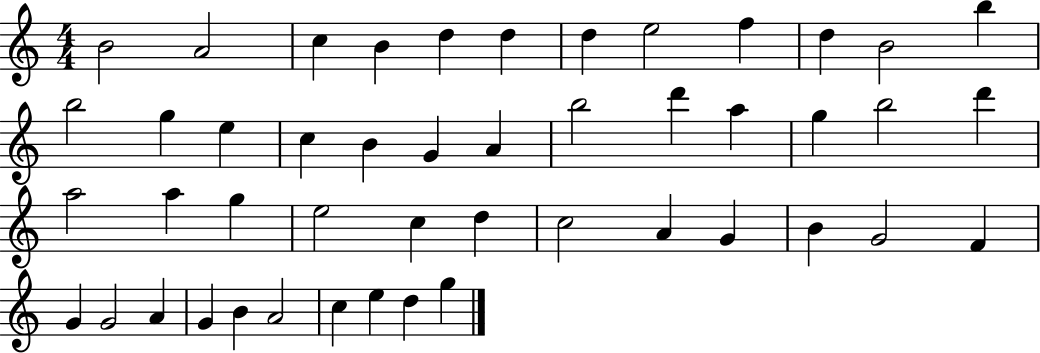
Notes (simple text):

B4/h A4/h C5/q B4/q D5/q D5/q D5/q E5/h F5/q D5/q B4/h B5/q B5/h G5/q E5/q C5/q B4/q G4/q A4/q B5/h D6/q A5/q G5/q B5/h D6/q A5/h A5/q G5/q E5/h C5/q D5/q C5/h A4/q G4/q B4/q G4/h F4/q G4/q G4/h A4/q G4/q B4/q A4/h C5/q E5/q D5/q G5/q